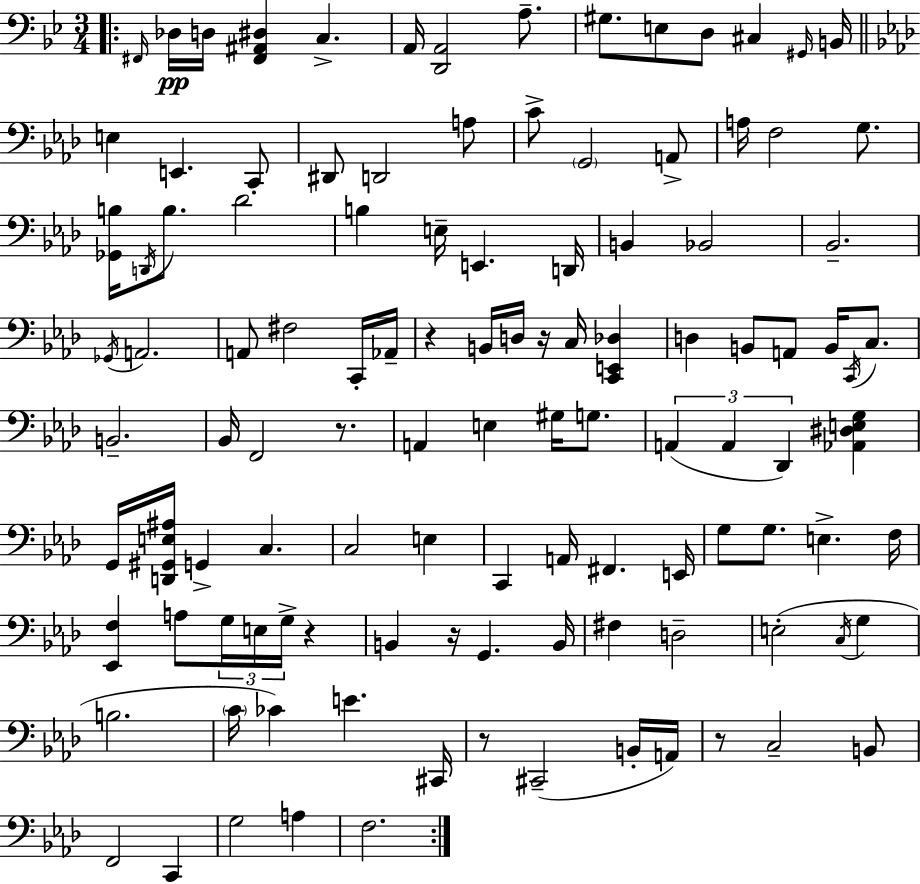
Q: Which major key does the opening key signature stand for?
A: Bb major